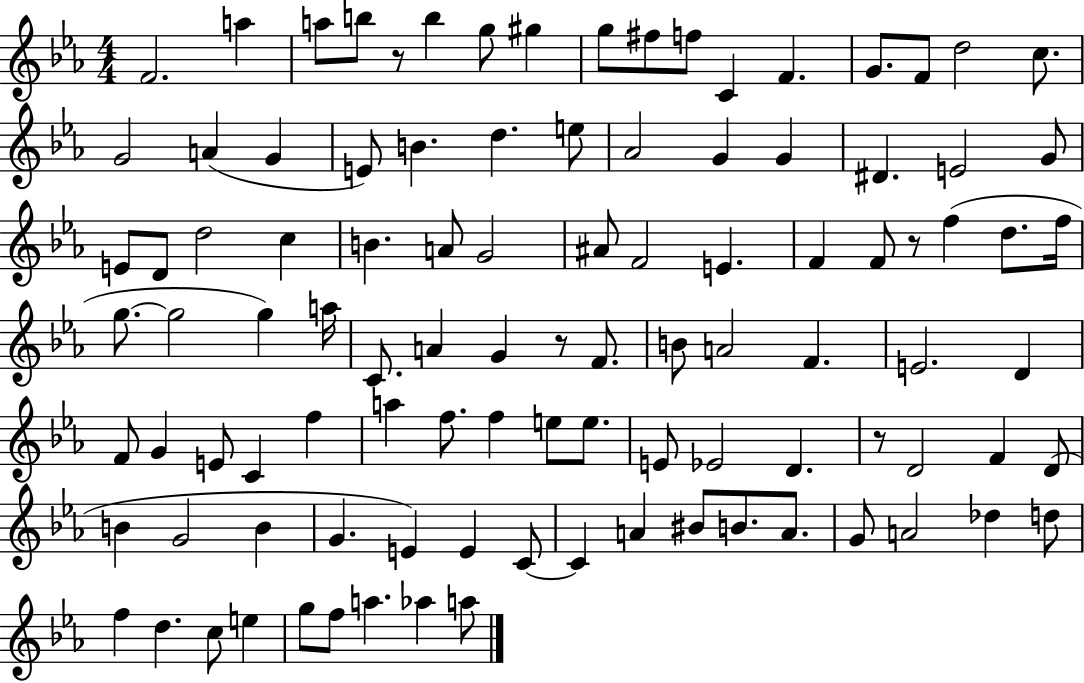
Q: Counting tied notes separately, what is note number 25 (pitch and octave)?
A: G4